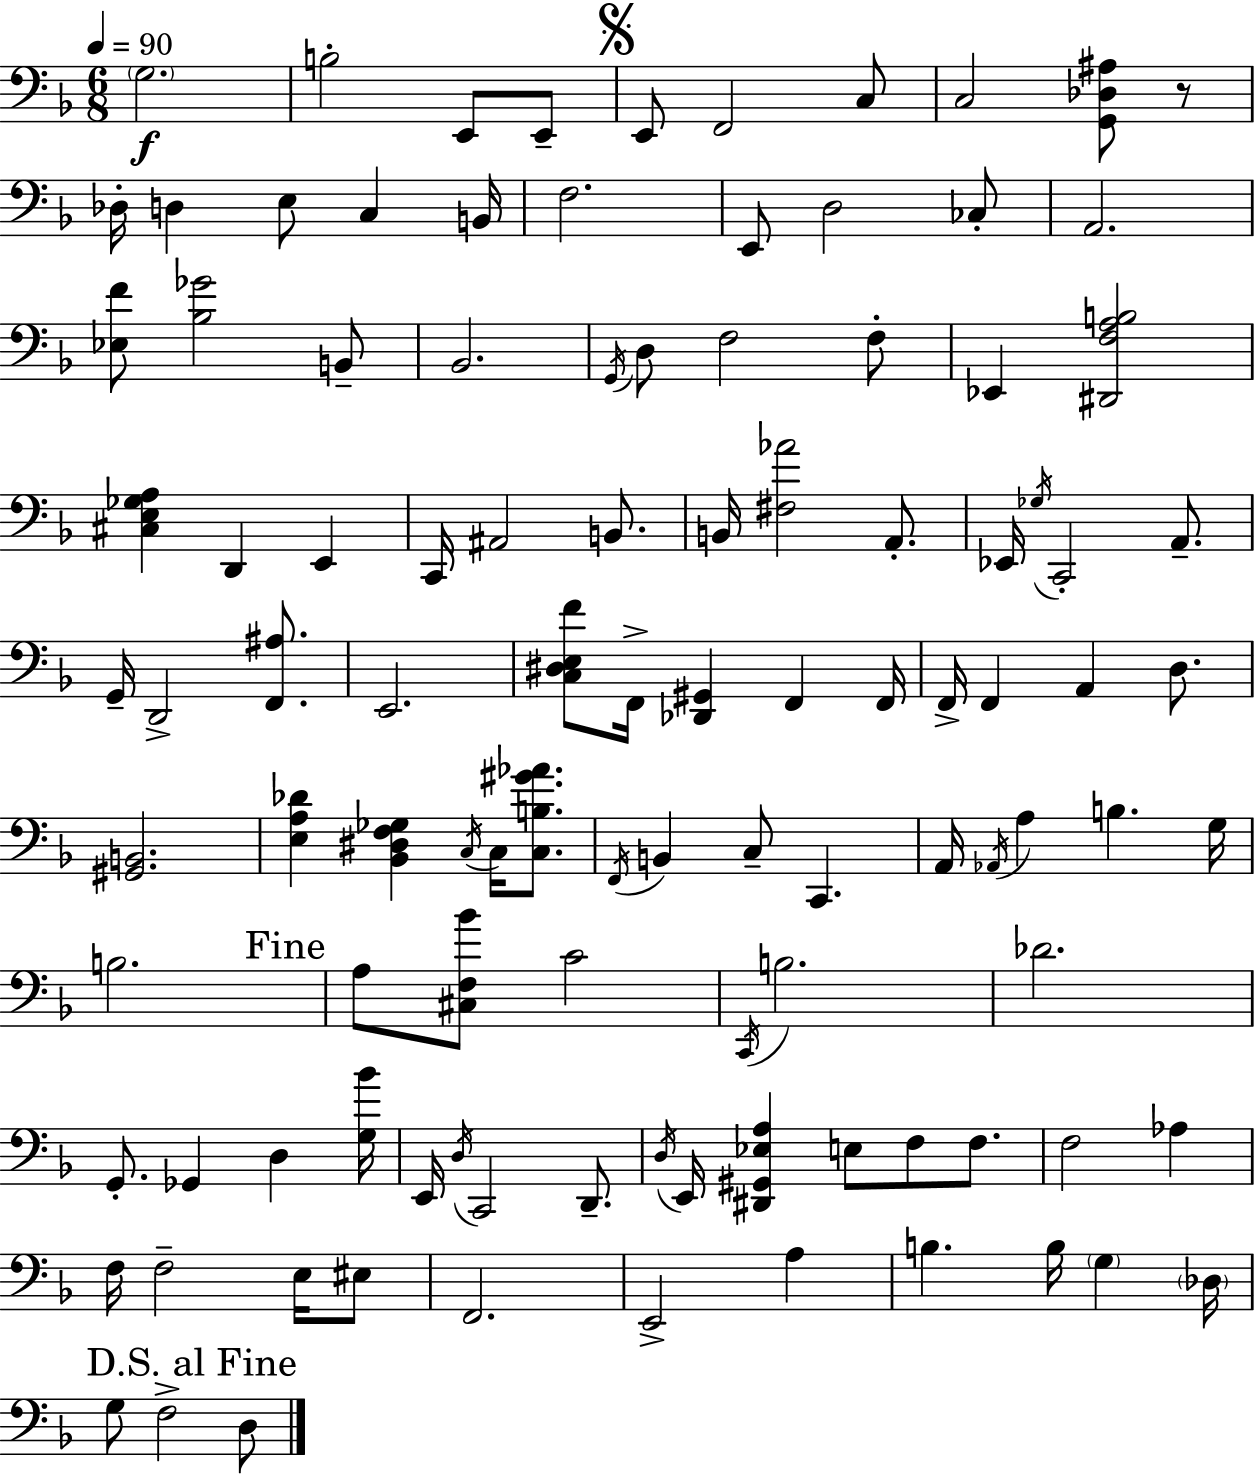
X:1
T:
M:6/8
L:1/8
Q:1/4=90
K:F clef=bass
!f!G,6 | .=B,4 E,, !tenuto!E,, !segno!| E,, F,,4 C, | C,4 [G,,_D,^A,] z |
._D,/2 =D,2 E, C,2 =B,,/2 | F,6 | E,, D,4 ._C, | A,,6 |
[_E,F] [B,_G]4 !tenuto!=B,, | B,,6 | {/G,,/2} D, F,4 .F, | _E,,2 [^D,,F,A,=B,]4 |
[^C,E,_G,A,]2 D,,2 E,,2 | C,,/2 ^A,,4 =B,,3/2 | =B,,/2 [^F,_A]4 .=A,,3/2 | _E,,/2 {/_G,/2} .C,,4 !tenuto!A,,3/2 |
!tenuto!G,,/2 !accent!D,,4 [F,,^A,]3/2 | E,,6 | [C,^D,E,F] !accent!F,,/2 [_D,,^G,,]2 F,,2 F,,/2 | !accent!F,,/2 F,,2 A,,2 D,3/2 |
[^G,,=B,,]6 | [E,A,_D]2 [B,,^D,F,_G,]2 {/C,/2} C,/2 [C,=B,^G_A]3/2 | {/F,,/2} =B,,2 !tenuto!C, C,,3 | A,,/2 {/_A,,/2} =A,2 =B,3 G,/2 |
=B,6 "^Fine"| A, [^C,F,B] =C4 | {/C,,/2} =B,6 | _D6 |
.G,,3/2 _G,,2 D,2 [=G,B]/2 | E,,/2 {/D,/2} C,,4 !tenuto!D,,3/2 | {/D,/2} E,,/2 [^D,,^G,,_E,A,]2 =E, F, F,3/2 | F,4 _A,2 |
F,/2 !tenuto!F,4 E,/2 ^E, | F,,6 | !accent!E,,4 A,2 | =B,3 =B,/2 G,2 _D,/2 |
G, !accent!F,4 D, "^D.S. al Fine"|]